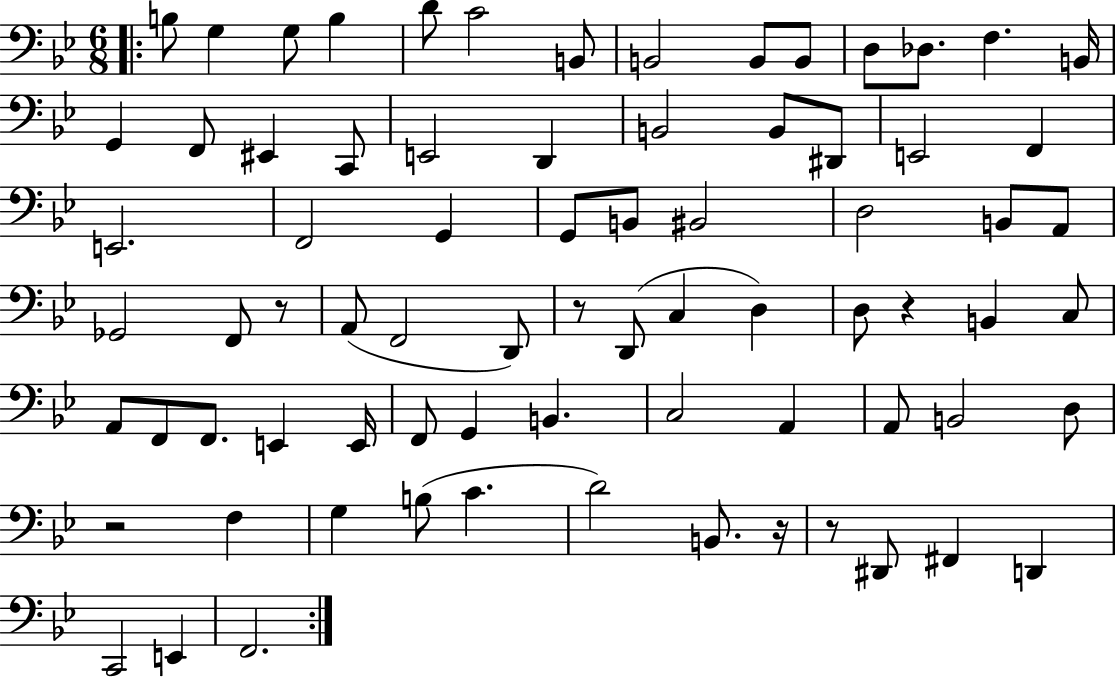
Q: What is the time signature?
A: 6/8